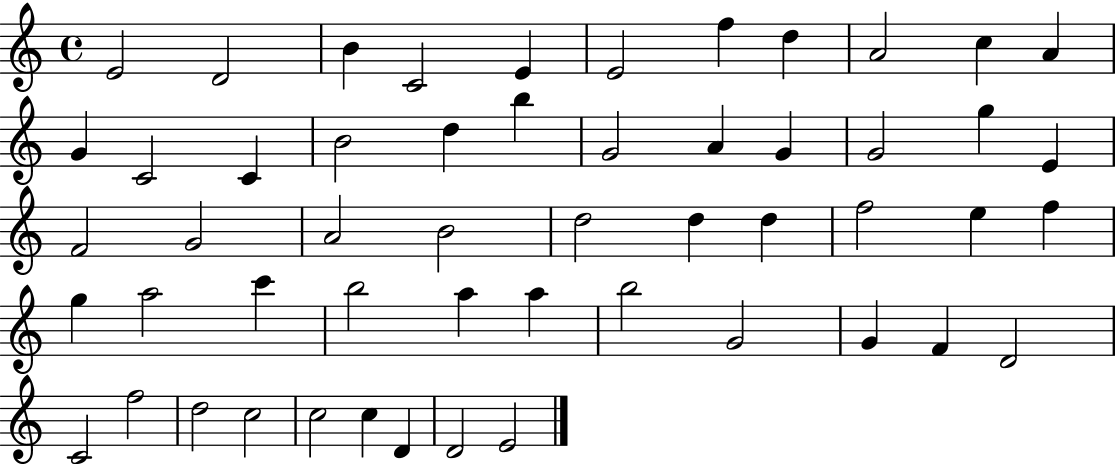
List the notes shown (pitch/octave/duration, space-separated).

E4/h D4/h B4/q C4/h E4/q E4/h F5/q D5/q A4/h C5/q A4/q G4/q C4/h C4/q B4/h D5/q B5/q G4/h A4/q G4/q G4/h G5/q E4/q F4/h G4/h A4/h B4/h D5/h D5/q D5/q F5/h E5/q F5/q G5/q A5/h C6/q B5/h A5/q A5/q B5/h G4/h G4/q F4/q D4/h C4/h F5/h D5/h C5/h C5/h C5/q D4/q D4/h E4/h